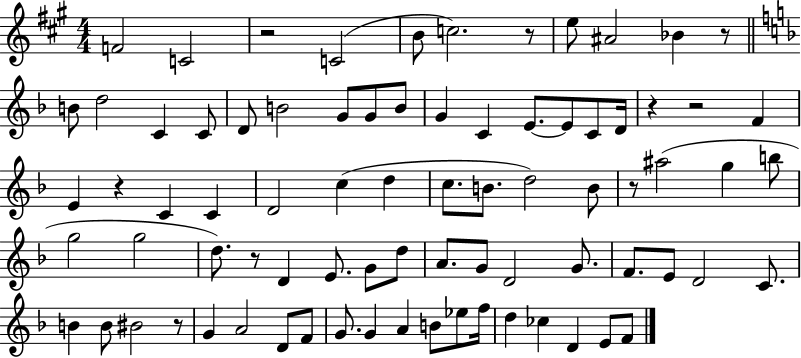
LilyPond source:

{
  \clef treble
  \numericTimeSignature
  \time 4/4
  \key a \major
  f'2 c'2 | r2 c'2( | b'8 c''2.) r8 | e''8 ais'2 bes'4 r8 | \break \bar "||" \break \key d \minor b'8 d''2 c'4 c'8 | d'8 b'2 g'8 g'8 b'8 | g'4 c'4 e'8.~ e'8 c'8 d'16 | r4 r2 f'4 | \break e'4 r4 c'4 c'4 | d'2 c''4( d''4 | c''8. b'8. d''2) b'8 | r8 ais''2( g''4 b''8 | \break g''2 g''2 | d''8.) r8 d'4 e'8. g'8 d''8 | a'8. g'8 d'2 g'8. | f'8. e'8 d'2 c'8. | \break b'4 b'8 bis'2 r8 | g'4 a'2 d'8 f'8 | g'8. g'4 a'4 b'8 ees''8 f''16 | d''4 ces''4 d'4 e'8 f'8 | \break \bar "|."
}